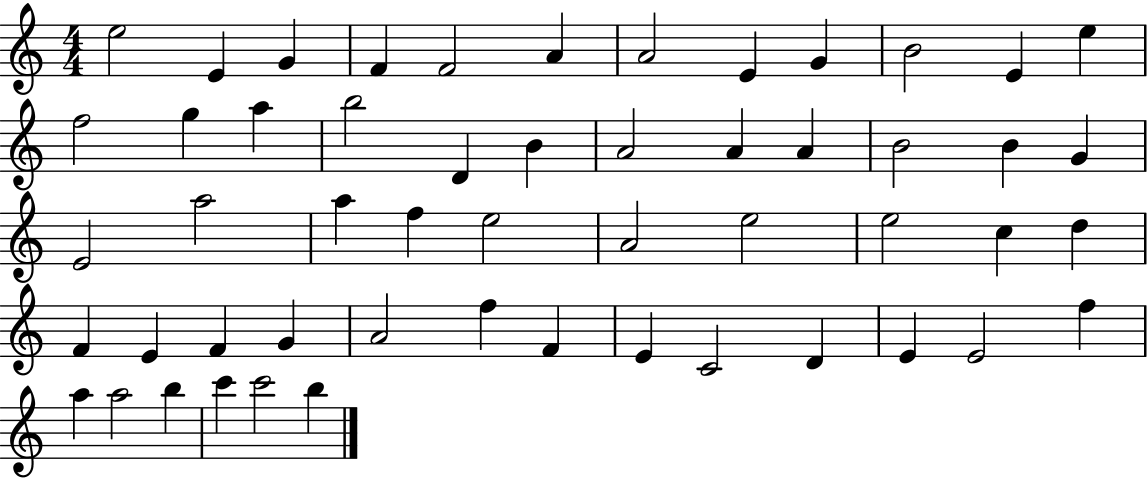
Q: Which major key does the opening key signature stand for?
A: C major